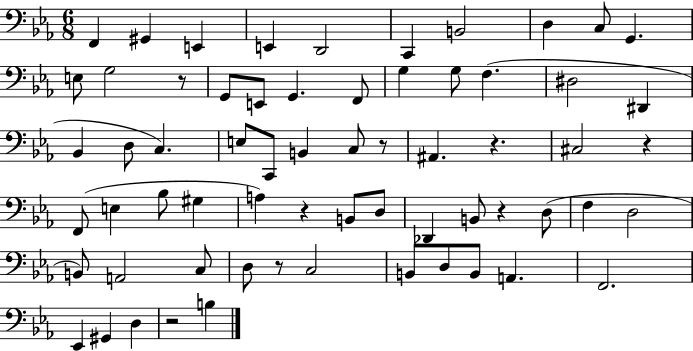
F2/q G#2/q E2/q E2/q D2/h C2/q B2/h D3/q C3/e G2/q. E3/e G3/h R/e G2/e E2/e G2/q. F2/e G3/q G3/e F3/q. D#3/h D#2/q Bb2/q D3/e C3/q. E3/e C2/e B2/q C3/e R/e A#2/q. R/q. C#3/h R/q F2/e E3/q Bb3/e G#3/q A3/q R/q B2/e D3/e Db2/q B2/e R/q D3/e F3/q D3/h B2/e A2/h C3/e D3/e R/e C3/h B2/e D3/e B2/e A2/q. F2/h. Eb2/q G#2/q D3/q R/h B3/q